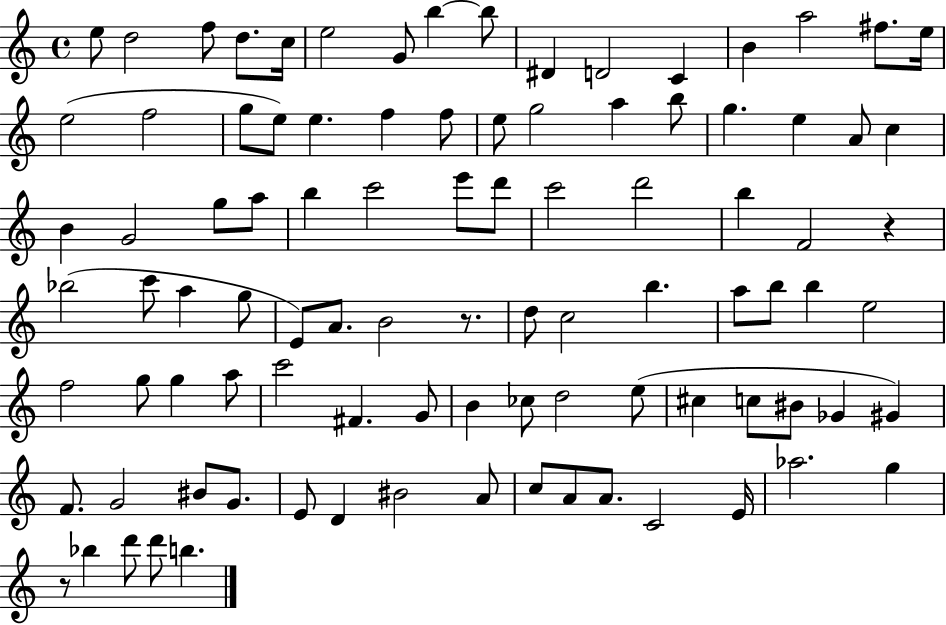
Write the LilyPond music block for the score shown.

{
  \clef treble
  \time 4/4
  \defaultTimeSignature
  \key c \major
  e''8 d''2 f''8 d''8. c''16 | e''2 g'8 b''4~ b''8 | dis'4 d'2 c'4 | b'4 a''2 fis''8. e''16 | \break e''2( f''2 | g''8 e''8) e''4. f''4 f''8 | e''8 g''2 a''4 b''8 | g''4. e''4 a'8 c''4 | \break b'4 g'2 g''8 a''8 | b''4 c'''2 e'''8 d'''8 | c'''2 d'''2 | b''4 f'2 r4 | \break bes''2( c'''8 a''4 g''8 | e'8) a'8. b'2 r8. | d''8 c''2 b''4. | a''8 b''8 b''4 e''2 | \break f''2 g''8 g''4 a''8 | c'''2 fis'4. g'8 | b'4 ces''8 d''2 e''8( | cis''4 c''8 bis'8 ges'4 gis'4) | \break f'8. g'2 bis'8 g'8. | e'8 d'4 bis'2 a'8 | c''8 a'8 a'8. c'2 e'16 | aes''2. g''4 | \break r8 bes''4 d'''8 d'''8 b''4. | \bar "|."
}